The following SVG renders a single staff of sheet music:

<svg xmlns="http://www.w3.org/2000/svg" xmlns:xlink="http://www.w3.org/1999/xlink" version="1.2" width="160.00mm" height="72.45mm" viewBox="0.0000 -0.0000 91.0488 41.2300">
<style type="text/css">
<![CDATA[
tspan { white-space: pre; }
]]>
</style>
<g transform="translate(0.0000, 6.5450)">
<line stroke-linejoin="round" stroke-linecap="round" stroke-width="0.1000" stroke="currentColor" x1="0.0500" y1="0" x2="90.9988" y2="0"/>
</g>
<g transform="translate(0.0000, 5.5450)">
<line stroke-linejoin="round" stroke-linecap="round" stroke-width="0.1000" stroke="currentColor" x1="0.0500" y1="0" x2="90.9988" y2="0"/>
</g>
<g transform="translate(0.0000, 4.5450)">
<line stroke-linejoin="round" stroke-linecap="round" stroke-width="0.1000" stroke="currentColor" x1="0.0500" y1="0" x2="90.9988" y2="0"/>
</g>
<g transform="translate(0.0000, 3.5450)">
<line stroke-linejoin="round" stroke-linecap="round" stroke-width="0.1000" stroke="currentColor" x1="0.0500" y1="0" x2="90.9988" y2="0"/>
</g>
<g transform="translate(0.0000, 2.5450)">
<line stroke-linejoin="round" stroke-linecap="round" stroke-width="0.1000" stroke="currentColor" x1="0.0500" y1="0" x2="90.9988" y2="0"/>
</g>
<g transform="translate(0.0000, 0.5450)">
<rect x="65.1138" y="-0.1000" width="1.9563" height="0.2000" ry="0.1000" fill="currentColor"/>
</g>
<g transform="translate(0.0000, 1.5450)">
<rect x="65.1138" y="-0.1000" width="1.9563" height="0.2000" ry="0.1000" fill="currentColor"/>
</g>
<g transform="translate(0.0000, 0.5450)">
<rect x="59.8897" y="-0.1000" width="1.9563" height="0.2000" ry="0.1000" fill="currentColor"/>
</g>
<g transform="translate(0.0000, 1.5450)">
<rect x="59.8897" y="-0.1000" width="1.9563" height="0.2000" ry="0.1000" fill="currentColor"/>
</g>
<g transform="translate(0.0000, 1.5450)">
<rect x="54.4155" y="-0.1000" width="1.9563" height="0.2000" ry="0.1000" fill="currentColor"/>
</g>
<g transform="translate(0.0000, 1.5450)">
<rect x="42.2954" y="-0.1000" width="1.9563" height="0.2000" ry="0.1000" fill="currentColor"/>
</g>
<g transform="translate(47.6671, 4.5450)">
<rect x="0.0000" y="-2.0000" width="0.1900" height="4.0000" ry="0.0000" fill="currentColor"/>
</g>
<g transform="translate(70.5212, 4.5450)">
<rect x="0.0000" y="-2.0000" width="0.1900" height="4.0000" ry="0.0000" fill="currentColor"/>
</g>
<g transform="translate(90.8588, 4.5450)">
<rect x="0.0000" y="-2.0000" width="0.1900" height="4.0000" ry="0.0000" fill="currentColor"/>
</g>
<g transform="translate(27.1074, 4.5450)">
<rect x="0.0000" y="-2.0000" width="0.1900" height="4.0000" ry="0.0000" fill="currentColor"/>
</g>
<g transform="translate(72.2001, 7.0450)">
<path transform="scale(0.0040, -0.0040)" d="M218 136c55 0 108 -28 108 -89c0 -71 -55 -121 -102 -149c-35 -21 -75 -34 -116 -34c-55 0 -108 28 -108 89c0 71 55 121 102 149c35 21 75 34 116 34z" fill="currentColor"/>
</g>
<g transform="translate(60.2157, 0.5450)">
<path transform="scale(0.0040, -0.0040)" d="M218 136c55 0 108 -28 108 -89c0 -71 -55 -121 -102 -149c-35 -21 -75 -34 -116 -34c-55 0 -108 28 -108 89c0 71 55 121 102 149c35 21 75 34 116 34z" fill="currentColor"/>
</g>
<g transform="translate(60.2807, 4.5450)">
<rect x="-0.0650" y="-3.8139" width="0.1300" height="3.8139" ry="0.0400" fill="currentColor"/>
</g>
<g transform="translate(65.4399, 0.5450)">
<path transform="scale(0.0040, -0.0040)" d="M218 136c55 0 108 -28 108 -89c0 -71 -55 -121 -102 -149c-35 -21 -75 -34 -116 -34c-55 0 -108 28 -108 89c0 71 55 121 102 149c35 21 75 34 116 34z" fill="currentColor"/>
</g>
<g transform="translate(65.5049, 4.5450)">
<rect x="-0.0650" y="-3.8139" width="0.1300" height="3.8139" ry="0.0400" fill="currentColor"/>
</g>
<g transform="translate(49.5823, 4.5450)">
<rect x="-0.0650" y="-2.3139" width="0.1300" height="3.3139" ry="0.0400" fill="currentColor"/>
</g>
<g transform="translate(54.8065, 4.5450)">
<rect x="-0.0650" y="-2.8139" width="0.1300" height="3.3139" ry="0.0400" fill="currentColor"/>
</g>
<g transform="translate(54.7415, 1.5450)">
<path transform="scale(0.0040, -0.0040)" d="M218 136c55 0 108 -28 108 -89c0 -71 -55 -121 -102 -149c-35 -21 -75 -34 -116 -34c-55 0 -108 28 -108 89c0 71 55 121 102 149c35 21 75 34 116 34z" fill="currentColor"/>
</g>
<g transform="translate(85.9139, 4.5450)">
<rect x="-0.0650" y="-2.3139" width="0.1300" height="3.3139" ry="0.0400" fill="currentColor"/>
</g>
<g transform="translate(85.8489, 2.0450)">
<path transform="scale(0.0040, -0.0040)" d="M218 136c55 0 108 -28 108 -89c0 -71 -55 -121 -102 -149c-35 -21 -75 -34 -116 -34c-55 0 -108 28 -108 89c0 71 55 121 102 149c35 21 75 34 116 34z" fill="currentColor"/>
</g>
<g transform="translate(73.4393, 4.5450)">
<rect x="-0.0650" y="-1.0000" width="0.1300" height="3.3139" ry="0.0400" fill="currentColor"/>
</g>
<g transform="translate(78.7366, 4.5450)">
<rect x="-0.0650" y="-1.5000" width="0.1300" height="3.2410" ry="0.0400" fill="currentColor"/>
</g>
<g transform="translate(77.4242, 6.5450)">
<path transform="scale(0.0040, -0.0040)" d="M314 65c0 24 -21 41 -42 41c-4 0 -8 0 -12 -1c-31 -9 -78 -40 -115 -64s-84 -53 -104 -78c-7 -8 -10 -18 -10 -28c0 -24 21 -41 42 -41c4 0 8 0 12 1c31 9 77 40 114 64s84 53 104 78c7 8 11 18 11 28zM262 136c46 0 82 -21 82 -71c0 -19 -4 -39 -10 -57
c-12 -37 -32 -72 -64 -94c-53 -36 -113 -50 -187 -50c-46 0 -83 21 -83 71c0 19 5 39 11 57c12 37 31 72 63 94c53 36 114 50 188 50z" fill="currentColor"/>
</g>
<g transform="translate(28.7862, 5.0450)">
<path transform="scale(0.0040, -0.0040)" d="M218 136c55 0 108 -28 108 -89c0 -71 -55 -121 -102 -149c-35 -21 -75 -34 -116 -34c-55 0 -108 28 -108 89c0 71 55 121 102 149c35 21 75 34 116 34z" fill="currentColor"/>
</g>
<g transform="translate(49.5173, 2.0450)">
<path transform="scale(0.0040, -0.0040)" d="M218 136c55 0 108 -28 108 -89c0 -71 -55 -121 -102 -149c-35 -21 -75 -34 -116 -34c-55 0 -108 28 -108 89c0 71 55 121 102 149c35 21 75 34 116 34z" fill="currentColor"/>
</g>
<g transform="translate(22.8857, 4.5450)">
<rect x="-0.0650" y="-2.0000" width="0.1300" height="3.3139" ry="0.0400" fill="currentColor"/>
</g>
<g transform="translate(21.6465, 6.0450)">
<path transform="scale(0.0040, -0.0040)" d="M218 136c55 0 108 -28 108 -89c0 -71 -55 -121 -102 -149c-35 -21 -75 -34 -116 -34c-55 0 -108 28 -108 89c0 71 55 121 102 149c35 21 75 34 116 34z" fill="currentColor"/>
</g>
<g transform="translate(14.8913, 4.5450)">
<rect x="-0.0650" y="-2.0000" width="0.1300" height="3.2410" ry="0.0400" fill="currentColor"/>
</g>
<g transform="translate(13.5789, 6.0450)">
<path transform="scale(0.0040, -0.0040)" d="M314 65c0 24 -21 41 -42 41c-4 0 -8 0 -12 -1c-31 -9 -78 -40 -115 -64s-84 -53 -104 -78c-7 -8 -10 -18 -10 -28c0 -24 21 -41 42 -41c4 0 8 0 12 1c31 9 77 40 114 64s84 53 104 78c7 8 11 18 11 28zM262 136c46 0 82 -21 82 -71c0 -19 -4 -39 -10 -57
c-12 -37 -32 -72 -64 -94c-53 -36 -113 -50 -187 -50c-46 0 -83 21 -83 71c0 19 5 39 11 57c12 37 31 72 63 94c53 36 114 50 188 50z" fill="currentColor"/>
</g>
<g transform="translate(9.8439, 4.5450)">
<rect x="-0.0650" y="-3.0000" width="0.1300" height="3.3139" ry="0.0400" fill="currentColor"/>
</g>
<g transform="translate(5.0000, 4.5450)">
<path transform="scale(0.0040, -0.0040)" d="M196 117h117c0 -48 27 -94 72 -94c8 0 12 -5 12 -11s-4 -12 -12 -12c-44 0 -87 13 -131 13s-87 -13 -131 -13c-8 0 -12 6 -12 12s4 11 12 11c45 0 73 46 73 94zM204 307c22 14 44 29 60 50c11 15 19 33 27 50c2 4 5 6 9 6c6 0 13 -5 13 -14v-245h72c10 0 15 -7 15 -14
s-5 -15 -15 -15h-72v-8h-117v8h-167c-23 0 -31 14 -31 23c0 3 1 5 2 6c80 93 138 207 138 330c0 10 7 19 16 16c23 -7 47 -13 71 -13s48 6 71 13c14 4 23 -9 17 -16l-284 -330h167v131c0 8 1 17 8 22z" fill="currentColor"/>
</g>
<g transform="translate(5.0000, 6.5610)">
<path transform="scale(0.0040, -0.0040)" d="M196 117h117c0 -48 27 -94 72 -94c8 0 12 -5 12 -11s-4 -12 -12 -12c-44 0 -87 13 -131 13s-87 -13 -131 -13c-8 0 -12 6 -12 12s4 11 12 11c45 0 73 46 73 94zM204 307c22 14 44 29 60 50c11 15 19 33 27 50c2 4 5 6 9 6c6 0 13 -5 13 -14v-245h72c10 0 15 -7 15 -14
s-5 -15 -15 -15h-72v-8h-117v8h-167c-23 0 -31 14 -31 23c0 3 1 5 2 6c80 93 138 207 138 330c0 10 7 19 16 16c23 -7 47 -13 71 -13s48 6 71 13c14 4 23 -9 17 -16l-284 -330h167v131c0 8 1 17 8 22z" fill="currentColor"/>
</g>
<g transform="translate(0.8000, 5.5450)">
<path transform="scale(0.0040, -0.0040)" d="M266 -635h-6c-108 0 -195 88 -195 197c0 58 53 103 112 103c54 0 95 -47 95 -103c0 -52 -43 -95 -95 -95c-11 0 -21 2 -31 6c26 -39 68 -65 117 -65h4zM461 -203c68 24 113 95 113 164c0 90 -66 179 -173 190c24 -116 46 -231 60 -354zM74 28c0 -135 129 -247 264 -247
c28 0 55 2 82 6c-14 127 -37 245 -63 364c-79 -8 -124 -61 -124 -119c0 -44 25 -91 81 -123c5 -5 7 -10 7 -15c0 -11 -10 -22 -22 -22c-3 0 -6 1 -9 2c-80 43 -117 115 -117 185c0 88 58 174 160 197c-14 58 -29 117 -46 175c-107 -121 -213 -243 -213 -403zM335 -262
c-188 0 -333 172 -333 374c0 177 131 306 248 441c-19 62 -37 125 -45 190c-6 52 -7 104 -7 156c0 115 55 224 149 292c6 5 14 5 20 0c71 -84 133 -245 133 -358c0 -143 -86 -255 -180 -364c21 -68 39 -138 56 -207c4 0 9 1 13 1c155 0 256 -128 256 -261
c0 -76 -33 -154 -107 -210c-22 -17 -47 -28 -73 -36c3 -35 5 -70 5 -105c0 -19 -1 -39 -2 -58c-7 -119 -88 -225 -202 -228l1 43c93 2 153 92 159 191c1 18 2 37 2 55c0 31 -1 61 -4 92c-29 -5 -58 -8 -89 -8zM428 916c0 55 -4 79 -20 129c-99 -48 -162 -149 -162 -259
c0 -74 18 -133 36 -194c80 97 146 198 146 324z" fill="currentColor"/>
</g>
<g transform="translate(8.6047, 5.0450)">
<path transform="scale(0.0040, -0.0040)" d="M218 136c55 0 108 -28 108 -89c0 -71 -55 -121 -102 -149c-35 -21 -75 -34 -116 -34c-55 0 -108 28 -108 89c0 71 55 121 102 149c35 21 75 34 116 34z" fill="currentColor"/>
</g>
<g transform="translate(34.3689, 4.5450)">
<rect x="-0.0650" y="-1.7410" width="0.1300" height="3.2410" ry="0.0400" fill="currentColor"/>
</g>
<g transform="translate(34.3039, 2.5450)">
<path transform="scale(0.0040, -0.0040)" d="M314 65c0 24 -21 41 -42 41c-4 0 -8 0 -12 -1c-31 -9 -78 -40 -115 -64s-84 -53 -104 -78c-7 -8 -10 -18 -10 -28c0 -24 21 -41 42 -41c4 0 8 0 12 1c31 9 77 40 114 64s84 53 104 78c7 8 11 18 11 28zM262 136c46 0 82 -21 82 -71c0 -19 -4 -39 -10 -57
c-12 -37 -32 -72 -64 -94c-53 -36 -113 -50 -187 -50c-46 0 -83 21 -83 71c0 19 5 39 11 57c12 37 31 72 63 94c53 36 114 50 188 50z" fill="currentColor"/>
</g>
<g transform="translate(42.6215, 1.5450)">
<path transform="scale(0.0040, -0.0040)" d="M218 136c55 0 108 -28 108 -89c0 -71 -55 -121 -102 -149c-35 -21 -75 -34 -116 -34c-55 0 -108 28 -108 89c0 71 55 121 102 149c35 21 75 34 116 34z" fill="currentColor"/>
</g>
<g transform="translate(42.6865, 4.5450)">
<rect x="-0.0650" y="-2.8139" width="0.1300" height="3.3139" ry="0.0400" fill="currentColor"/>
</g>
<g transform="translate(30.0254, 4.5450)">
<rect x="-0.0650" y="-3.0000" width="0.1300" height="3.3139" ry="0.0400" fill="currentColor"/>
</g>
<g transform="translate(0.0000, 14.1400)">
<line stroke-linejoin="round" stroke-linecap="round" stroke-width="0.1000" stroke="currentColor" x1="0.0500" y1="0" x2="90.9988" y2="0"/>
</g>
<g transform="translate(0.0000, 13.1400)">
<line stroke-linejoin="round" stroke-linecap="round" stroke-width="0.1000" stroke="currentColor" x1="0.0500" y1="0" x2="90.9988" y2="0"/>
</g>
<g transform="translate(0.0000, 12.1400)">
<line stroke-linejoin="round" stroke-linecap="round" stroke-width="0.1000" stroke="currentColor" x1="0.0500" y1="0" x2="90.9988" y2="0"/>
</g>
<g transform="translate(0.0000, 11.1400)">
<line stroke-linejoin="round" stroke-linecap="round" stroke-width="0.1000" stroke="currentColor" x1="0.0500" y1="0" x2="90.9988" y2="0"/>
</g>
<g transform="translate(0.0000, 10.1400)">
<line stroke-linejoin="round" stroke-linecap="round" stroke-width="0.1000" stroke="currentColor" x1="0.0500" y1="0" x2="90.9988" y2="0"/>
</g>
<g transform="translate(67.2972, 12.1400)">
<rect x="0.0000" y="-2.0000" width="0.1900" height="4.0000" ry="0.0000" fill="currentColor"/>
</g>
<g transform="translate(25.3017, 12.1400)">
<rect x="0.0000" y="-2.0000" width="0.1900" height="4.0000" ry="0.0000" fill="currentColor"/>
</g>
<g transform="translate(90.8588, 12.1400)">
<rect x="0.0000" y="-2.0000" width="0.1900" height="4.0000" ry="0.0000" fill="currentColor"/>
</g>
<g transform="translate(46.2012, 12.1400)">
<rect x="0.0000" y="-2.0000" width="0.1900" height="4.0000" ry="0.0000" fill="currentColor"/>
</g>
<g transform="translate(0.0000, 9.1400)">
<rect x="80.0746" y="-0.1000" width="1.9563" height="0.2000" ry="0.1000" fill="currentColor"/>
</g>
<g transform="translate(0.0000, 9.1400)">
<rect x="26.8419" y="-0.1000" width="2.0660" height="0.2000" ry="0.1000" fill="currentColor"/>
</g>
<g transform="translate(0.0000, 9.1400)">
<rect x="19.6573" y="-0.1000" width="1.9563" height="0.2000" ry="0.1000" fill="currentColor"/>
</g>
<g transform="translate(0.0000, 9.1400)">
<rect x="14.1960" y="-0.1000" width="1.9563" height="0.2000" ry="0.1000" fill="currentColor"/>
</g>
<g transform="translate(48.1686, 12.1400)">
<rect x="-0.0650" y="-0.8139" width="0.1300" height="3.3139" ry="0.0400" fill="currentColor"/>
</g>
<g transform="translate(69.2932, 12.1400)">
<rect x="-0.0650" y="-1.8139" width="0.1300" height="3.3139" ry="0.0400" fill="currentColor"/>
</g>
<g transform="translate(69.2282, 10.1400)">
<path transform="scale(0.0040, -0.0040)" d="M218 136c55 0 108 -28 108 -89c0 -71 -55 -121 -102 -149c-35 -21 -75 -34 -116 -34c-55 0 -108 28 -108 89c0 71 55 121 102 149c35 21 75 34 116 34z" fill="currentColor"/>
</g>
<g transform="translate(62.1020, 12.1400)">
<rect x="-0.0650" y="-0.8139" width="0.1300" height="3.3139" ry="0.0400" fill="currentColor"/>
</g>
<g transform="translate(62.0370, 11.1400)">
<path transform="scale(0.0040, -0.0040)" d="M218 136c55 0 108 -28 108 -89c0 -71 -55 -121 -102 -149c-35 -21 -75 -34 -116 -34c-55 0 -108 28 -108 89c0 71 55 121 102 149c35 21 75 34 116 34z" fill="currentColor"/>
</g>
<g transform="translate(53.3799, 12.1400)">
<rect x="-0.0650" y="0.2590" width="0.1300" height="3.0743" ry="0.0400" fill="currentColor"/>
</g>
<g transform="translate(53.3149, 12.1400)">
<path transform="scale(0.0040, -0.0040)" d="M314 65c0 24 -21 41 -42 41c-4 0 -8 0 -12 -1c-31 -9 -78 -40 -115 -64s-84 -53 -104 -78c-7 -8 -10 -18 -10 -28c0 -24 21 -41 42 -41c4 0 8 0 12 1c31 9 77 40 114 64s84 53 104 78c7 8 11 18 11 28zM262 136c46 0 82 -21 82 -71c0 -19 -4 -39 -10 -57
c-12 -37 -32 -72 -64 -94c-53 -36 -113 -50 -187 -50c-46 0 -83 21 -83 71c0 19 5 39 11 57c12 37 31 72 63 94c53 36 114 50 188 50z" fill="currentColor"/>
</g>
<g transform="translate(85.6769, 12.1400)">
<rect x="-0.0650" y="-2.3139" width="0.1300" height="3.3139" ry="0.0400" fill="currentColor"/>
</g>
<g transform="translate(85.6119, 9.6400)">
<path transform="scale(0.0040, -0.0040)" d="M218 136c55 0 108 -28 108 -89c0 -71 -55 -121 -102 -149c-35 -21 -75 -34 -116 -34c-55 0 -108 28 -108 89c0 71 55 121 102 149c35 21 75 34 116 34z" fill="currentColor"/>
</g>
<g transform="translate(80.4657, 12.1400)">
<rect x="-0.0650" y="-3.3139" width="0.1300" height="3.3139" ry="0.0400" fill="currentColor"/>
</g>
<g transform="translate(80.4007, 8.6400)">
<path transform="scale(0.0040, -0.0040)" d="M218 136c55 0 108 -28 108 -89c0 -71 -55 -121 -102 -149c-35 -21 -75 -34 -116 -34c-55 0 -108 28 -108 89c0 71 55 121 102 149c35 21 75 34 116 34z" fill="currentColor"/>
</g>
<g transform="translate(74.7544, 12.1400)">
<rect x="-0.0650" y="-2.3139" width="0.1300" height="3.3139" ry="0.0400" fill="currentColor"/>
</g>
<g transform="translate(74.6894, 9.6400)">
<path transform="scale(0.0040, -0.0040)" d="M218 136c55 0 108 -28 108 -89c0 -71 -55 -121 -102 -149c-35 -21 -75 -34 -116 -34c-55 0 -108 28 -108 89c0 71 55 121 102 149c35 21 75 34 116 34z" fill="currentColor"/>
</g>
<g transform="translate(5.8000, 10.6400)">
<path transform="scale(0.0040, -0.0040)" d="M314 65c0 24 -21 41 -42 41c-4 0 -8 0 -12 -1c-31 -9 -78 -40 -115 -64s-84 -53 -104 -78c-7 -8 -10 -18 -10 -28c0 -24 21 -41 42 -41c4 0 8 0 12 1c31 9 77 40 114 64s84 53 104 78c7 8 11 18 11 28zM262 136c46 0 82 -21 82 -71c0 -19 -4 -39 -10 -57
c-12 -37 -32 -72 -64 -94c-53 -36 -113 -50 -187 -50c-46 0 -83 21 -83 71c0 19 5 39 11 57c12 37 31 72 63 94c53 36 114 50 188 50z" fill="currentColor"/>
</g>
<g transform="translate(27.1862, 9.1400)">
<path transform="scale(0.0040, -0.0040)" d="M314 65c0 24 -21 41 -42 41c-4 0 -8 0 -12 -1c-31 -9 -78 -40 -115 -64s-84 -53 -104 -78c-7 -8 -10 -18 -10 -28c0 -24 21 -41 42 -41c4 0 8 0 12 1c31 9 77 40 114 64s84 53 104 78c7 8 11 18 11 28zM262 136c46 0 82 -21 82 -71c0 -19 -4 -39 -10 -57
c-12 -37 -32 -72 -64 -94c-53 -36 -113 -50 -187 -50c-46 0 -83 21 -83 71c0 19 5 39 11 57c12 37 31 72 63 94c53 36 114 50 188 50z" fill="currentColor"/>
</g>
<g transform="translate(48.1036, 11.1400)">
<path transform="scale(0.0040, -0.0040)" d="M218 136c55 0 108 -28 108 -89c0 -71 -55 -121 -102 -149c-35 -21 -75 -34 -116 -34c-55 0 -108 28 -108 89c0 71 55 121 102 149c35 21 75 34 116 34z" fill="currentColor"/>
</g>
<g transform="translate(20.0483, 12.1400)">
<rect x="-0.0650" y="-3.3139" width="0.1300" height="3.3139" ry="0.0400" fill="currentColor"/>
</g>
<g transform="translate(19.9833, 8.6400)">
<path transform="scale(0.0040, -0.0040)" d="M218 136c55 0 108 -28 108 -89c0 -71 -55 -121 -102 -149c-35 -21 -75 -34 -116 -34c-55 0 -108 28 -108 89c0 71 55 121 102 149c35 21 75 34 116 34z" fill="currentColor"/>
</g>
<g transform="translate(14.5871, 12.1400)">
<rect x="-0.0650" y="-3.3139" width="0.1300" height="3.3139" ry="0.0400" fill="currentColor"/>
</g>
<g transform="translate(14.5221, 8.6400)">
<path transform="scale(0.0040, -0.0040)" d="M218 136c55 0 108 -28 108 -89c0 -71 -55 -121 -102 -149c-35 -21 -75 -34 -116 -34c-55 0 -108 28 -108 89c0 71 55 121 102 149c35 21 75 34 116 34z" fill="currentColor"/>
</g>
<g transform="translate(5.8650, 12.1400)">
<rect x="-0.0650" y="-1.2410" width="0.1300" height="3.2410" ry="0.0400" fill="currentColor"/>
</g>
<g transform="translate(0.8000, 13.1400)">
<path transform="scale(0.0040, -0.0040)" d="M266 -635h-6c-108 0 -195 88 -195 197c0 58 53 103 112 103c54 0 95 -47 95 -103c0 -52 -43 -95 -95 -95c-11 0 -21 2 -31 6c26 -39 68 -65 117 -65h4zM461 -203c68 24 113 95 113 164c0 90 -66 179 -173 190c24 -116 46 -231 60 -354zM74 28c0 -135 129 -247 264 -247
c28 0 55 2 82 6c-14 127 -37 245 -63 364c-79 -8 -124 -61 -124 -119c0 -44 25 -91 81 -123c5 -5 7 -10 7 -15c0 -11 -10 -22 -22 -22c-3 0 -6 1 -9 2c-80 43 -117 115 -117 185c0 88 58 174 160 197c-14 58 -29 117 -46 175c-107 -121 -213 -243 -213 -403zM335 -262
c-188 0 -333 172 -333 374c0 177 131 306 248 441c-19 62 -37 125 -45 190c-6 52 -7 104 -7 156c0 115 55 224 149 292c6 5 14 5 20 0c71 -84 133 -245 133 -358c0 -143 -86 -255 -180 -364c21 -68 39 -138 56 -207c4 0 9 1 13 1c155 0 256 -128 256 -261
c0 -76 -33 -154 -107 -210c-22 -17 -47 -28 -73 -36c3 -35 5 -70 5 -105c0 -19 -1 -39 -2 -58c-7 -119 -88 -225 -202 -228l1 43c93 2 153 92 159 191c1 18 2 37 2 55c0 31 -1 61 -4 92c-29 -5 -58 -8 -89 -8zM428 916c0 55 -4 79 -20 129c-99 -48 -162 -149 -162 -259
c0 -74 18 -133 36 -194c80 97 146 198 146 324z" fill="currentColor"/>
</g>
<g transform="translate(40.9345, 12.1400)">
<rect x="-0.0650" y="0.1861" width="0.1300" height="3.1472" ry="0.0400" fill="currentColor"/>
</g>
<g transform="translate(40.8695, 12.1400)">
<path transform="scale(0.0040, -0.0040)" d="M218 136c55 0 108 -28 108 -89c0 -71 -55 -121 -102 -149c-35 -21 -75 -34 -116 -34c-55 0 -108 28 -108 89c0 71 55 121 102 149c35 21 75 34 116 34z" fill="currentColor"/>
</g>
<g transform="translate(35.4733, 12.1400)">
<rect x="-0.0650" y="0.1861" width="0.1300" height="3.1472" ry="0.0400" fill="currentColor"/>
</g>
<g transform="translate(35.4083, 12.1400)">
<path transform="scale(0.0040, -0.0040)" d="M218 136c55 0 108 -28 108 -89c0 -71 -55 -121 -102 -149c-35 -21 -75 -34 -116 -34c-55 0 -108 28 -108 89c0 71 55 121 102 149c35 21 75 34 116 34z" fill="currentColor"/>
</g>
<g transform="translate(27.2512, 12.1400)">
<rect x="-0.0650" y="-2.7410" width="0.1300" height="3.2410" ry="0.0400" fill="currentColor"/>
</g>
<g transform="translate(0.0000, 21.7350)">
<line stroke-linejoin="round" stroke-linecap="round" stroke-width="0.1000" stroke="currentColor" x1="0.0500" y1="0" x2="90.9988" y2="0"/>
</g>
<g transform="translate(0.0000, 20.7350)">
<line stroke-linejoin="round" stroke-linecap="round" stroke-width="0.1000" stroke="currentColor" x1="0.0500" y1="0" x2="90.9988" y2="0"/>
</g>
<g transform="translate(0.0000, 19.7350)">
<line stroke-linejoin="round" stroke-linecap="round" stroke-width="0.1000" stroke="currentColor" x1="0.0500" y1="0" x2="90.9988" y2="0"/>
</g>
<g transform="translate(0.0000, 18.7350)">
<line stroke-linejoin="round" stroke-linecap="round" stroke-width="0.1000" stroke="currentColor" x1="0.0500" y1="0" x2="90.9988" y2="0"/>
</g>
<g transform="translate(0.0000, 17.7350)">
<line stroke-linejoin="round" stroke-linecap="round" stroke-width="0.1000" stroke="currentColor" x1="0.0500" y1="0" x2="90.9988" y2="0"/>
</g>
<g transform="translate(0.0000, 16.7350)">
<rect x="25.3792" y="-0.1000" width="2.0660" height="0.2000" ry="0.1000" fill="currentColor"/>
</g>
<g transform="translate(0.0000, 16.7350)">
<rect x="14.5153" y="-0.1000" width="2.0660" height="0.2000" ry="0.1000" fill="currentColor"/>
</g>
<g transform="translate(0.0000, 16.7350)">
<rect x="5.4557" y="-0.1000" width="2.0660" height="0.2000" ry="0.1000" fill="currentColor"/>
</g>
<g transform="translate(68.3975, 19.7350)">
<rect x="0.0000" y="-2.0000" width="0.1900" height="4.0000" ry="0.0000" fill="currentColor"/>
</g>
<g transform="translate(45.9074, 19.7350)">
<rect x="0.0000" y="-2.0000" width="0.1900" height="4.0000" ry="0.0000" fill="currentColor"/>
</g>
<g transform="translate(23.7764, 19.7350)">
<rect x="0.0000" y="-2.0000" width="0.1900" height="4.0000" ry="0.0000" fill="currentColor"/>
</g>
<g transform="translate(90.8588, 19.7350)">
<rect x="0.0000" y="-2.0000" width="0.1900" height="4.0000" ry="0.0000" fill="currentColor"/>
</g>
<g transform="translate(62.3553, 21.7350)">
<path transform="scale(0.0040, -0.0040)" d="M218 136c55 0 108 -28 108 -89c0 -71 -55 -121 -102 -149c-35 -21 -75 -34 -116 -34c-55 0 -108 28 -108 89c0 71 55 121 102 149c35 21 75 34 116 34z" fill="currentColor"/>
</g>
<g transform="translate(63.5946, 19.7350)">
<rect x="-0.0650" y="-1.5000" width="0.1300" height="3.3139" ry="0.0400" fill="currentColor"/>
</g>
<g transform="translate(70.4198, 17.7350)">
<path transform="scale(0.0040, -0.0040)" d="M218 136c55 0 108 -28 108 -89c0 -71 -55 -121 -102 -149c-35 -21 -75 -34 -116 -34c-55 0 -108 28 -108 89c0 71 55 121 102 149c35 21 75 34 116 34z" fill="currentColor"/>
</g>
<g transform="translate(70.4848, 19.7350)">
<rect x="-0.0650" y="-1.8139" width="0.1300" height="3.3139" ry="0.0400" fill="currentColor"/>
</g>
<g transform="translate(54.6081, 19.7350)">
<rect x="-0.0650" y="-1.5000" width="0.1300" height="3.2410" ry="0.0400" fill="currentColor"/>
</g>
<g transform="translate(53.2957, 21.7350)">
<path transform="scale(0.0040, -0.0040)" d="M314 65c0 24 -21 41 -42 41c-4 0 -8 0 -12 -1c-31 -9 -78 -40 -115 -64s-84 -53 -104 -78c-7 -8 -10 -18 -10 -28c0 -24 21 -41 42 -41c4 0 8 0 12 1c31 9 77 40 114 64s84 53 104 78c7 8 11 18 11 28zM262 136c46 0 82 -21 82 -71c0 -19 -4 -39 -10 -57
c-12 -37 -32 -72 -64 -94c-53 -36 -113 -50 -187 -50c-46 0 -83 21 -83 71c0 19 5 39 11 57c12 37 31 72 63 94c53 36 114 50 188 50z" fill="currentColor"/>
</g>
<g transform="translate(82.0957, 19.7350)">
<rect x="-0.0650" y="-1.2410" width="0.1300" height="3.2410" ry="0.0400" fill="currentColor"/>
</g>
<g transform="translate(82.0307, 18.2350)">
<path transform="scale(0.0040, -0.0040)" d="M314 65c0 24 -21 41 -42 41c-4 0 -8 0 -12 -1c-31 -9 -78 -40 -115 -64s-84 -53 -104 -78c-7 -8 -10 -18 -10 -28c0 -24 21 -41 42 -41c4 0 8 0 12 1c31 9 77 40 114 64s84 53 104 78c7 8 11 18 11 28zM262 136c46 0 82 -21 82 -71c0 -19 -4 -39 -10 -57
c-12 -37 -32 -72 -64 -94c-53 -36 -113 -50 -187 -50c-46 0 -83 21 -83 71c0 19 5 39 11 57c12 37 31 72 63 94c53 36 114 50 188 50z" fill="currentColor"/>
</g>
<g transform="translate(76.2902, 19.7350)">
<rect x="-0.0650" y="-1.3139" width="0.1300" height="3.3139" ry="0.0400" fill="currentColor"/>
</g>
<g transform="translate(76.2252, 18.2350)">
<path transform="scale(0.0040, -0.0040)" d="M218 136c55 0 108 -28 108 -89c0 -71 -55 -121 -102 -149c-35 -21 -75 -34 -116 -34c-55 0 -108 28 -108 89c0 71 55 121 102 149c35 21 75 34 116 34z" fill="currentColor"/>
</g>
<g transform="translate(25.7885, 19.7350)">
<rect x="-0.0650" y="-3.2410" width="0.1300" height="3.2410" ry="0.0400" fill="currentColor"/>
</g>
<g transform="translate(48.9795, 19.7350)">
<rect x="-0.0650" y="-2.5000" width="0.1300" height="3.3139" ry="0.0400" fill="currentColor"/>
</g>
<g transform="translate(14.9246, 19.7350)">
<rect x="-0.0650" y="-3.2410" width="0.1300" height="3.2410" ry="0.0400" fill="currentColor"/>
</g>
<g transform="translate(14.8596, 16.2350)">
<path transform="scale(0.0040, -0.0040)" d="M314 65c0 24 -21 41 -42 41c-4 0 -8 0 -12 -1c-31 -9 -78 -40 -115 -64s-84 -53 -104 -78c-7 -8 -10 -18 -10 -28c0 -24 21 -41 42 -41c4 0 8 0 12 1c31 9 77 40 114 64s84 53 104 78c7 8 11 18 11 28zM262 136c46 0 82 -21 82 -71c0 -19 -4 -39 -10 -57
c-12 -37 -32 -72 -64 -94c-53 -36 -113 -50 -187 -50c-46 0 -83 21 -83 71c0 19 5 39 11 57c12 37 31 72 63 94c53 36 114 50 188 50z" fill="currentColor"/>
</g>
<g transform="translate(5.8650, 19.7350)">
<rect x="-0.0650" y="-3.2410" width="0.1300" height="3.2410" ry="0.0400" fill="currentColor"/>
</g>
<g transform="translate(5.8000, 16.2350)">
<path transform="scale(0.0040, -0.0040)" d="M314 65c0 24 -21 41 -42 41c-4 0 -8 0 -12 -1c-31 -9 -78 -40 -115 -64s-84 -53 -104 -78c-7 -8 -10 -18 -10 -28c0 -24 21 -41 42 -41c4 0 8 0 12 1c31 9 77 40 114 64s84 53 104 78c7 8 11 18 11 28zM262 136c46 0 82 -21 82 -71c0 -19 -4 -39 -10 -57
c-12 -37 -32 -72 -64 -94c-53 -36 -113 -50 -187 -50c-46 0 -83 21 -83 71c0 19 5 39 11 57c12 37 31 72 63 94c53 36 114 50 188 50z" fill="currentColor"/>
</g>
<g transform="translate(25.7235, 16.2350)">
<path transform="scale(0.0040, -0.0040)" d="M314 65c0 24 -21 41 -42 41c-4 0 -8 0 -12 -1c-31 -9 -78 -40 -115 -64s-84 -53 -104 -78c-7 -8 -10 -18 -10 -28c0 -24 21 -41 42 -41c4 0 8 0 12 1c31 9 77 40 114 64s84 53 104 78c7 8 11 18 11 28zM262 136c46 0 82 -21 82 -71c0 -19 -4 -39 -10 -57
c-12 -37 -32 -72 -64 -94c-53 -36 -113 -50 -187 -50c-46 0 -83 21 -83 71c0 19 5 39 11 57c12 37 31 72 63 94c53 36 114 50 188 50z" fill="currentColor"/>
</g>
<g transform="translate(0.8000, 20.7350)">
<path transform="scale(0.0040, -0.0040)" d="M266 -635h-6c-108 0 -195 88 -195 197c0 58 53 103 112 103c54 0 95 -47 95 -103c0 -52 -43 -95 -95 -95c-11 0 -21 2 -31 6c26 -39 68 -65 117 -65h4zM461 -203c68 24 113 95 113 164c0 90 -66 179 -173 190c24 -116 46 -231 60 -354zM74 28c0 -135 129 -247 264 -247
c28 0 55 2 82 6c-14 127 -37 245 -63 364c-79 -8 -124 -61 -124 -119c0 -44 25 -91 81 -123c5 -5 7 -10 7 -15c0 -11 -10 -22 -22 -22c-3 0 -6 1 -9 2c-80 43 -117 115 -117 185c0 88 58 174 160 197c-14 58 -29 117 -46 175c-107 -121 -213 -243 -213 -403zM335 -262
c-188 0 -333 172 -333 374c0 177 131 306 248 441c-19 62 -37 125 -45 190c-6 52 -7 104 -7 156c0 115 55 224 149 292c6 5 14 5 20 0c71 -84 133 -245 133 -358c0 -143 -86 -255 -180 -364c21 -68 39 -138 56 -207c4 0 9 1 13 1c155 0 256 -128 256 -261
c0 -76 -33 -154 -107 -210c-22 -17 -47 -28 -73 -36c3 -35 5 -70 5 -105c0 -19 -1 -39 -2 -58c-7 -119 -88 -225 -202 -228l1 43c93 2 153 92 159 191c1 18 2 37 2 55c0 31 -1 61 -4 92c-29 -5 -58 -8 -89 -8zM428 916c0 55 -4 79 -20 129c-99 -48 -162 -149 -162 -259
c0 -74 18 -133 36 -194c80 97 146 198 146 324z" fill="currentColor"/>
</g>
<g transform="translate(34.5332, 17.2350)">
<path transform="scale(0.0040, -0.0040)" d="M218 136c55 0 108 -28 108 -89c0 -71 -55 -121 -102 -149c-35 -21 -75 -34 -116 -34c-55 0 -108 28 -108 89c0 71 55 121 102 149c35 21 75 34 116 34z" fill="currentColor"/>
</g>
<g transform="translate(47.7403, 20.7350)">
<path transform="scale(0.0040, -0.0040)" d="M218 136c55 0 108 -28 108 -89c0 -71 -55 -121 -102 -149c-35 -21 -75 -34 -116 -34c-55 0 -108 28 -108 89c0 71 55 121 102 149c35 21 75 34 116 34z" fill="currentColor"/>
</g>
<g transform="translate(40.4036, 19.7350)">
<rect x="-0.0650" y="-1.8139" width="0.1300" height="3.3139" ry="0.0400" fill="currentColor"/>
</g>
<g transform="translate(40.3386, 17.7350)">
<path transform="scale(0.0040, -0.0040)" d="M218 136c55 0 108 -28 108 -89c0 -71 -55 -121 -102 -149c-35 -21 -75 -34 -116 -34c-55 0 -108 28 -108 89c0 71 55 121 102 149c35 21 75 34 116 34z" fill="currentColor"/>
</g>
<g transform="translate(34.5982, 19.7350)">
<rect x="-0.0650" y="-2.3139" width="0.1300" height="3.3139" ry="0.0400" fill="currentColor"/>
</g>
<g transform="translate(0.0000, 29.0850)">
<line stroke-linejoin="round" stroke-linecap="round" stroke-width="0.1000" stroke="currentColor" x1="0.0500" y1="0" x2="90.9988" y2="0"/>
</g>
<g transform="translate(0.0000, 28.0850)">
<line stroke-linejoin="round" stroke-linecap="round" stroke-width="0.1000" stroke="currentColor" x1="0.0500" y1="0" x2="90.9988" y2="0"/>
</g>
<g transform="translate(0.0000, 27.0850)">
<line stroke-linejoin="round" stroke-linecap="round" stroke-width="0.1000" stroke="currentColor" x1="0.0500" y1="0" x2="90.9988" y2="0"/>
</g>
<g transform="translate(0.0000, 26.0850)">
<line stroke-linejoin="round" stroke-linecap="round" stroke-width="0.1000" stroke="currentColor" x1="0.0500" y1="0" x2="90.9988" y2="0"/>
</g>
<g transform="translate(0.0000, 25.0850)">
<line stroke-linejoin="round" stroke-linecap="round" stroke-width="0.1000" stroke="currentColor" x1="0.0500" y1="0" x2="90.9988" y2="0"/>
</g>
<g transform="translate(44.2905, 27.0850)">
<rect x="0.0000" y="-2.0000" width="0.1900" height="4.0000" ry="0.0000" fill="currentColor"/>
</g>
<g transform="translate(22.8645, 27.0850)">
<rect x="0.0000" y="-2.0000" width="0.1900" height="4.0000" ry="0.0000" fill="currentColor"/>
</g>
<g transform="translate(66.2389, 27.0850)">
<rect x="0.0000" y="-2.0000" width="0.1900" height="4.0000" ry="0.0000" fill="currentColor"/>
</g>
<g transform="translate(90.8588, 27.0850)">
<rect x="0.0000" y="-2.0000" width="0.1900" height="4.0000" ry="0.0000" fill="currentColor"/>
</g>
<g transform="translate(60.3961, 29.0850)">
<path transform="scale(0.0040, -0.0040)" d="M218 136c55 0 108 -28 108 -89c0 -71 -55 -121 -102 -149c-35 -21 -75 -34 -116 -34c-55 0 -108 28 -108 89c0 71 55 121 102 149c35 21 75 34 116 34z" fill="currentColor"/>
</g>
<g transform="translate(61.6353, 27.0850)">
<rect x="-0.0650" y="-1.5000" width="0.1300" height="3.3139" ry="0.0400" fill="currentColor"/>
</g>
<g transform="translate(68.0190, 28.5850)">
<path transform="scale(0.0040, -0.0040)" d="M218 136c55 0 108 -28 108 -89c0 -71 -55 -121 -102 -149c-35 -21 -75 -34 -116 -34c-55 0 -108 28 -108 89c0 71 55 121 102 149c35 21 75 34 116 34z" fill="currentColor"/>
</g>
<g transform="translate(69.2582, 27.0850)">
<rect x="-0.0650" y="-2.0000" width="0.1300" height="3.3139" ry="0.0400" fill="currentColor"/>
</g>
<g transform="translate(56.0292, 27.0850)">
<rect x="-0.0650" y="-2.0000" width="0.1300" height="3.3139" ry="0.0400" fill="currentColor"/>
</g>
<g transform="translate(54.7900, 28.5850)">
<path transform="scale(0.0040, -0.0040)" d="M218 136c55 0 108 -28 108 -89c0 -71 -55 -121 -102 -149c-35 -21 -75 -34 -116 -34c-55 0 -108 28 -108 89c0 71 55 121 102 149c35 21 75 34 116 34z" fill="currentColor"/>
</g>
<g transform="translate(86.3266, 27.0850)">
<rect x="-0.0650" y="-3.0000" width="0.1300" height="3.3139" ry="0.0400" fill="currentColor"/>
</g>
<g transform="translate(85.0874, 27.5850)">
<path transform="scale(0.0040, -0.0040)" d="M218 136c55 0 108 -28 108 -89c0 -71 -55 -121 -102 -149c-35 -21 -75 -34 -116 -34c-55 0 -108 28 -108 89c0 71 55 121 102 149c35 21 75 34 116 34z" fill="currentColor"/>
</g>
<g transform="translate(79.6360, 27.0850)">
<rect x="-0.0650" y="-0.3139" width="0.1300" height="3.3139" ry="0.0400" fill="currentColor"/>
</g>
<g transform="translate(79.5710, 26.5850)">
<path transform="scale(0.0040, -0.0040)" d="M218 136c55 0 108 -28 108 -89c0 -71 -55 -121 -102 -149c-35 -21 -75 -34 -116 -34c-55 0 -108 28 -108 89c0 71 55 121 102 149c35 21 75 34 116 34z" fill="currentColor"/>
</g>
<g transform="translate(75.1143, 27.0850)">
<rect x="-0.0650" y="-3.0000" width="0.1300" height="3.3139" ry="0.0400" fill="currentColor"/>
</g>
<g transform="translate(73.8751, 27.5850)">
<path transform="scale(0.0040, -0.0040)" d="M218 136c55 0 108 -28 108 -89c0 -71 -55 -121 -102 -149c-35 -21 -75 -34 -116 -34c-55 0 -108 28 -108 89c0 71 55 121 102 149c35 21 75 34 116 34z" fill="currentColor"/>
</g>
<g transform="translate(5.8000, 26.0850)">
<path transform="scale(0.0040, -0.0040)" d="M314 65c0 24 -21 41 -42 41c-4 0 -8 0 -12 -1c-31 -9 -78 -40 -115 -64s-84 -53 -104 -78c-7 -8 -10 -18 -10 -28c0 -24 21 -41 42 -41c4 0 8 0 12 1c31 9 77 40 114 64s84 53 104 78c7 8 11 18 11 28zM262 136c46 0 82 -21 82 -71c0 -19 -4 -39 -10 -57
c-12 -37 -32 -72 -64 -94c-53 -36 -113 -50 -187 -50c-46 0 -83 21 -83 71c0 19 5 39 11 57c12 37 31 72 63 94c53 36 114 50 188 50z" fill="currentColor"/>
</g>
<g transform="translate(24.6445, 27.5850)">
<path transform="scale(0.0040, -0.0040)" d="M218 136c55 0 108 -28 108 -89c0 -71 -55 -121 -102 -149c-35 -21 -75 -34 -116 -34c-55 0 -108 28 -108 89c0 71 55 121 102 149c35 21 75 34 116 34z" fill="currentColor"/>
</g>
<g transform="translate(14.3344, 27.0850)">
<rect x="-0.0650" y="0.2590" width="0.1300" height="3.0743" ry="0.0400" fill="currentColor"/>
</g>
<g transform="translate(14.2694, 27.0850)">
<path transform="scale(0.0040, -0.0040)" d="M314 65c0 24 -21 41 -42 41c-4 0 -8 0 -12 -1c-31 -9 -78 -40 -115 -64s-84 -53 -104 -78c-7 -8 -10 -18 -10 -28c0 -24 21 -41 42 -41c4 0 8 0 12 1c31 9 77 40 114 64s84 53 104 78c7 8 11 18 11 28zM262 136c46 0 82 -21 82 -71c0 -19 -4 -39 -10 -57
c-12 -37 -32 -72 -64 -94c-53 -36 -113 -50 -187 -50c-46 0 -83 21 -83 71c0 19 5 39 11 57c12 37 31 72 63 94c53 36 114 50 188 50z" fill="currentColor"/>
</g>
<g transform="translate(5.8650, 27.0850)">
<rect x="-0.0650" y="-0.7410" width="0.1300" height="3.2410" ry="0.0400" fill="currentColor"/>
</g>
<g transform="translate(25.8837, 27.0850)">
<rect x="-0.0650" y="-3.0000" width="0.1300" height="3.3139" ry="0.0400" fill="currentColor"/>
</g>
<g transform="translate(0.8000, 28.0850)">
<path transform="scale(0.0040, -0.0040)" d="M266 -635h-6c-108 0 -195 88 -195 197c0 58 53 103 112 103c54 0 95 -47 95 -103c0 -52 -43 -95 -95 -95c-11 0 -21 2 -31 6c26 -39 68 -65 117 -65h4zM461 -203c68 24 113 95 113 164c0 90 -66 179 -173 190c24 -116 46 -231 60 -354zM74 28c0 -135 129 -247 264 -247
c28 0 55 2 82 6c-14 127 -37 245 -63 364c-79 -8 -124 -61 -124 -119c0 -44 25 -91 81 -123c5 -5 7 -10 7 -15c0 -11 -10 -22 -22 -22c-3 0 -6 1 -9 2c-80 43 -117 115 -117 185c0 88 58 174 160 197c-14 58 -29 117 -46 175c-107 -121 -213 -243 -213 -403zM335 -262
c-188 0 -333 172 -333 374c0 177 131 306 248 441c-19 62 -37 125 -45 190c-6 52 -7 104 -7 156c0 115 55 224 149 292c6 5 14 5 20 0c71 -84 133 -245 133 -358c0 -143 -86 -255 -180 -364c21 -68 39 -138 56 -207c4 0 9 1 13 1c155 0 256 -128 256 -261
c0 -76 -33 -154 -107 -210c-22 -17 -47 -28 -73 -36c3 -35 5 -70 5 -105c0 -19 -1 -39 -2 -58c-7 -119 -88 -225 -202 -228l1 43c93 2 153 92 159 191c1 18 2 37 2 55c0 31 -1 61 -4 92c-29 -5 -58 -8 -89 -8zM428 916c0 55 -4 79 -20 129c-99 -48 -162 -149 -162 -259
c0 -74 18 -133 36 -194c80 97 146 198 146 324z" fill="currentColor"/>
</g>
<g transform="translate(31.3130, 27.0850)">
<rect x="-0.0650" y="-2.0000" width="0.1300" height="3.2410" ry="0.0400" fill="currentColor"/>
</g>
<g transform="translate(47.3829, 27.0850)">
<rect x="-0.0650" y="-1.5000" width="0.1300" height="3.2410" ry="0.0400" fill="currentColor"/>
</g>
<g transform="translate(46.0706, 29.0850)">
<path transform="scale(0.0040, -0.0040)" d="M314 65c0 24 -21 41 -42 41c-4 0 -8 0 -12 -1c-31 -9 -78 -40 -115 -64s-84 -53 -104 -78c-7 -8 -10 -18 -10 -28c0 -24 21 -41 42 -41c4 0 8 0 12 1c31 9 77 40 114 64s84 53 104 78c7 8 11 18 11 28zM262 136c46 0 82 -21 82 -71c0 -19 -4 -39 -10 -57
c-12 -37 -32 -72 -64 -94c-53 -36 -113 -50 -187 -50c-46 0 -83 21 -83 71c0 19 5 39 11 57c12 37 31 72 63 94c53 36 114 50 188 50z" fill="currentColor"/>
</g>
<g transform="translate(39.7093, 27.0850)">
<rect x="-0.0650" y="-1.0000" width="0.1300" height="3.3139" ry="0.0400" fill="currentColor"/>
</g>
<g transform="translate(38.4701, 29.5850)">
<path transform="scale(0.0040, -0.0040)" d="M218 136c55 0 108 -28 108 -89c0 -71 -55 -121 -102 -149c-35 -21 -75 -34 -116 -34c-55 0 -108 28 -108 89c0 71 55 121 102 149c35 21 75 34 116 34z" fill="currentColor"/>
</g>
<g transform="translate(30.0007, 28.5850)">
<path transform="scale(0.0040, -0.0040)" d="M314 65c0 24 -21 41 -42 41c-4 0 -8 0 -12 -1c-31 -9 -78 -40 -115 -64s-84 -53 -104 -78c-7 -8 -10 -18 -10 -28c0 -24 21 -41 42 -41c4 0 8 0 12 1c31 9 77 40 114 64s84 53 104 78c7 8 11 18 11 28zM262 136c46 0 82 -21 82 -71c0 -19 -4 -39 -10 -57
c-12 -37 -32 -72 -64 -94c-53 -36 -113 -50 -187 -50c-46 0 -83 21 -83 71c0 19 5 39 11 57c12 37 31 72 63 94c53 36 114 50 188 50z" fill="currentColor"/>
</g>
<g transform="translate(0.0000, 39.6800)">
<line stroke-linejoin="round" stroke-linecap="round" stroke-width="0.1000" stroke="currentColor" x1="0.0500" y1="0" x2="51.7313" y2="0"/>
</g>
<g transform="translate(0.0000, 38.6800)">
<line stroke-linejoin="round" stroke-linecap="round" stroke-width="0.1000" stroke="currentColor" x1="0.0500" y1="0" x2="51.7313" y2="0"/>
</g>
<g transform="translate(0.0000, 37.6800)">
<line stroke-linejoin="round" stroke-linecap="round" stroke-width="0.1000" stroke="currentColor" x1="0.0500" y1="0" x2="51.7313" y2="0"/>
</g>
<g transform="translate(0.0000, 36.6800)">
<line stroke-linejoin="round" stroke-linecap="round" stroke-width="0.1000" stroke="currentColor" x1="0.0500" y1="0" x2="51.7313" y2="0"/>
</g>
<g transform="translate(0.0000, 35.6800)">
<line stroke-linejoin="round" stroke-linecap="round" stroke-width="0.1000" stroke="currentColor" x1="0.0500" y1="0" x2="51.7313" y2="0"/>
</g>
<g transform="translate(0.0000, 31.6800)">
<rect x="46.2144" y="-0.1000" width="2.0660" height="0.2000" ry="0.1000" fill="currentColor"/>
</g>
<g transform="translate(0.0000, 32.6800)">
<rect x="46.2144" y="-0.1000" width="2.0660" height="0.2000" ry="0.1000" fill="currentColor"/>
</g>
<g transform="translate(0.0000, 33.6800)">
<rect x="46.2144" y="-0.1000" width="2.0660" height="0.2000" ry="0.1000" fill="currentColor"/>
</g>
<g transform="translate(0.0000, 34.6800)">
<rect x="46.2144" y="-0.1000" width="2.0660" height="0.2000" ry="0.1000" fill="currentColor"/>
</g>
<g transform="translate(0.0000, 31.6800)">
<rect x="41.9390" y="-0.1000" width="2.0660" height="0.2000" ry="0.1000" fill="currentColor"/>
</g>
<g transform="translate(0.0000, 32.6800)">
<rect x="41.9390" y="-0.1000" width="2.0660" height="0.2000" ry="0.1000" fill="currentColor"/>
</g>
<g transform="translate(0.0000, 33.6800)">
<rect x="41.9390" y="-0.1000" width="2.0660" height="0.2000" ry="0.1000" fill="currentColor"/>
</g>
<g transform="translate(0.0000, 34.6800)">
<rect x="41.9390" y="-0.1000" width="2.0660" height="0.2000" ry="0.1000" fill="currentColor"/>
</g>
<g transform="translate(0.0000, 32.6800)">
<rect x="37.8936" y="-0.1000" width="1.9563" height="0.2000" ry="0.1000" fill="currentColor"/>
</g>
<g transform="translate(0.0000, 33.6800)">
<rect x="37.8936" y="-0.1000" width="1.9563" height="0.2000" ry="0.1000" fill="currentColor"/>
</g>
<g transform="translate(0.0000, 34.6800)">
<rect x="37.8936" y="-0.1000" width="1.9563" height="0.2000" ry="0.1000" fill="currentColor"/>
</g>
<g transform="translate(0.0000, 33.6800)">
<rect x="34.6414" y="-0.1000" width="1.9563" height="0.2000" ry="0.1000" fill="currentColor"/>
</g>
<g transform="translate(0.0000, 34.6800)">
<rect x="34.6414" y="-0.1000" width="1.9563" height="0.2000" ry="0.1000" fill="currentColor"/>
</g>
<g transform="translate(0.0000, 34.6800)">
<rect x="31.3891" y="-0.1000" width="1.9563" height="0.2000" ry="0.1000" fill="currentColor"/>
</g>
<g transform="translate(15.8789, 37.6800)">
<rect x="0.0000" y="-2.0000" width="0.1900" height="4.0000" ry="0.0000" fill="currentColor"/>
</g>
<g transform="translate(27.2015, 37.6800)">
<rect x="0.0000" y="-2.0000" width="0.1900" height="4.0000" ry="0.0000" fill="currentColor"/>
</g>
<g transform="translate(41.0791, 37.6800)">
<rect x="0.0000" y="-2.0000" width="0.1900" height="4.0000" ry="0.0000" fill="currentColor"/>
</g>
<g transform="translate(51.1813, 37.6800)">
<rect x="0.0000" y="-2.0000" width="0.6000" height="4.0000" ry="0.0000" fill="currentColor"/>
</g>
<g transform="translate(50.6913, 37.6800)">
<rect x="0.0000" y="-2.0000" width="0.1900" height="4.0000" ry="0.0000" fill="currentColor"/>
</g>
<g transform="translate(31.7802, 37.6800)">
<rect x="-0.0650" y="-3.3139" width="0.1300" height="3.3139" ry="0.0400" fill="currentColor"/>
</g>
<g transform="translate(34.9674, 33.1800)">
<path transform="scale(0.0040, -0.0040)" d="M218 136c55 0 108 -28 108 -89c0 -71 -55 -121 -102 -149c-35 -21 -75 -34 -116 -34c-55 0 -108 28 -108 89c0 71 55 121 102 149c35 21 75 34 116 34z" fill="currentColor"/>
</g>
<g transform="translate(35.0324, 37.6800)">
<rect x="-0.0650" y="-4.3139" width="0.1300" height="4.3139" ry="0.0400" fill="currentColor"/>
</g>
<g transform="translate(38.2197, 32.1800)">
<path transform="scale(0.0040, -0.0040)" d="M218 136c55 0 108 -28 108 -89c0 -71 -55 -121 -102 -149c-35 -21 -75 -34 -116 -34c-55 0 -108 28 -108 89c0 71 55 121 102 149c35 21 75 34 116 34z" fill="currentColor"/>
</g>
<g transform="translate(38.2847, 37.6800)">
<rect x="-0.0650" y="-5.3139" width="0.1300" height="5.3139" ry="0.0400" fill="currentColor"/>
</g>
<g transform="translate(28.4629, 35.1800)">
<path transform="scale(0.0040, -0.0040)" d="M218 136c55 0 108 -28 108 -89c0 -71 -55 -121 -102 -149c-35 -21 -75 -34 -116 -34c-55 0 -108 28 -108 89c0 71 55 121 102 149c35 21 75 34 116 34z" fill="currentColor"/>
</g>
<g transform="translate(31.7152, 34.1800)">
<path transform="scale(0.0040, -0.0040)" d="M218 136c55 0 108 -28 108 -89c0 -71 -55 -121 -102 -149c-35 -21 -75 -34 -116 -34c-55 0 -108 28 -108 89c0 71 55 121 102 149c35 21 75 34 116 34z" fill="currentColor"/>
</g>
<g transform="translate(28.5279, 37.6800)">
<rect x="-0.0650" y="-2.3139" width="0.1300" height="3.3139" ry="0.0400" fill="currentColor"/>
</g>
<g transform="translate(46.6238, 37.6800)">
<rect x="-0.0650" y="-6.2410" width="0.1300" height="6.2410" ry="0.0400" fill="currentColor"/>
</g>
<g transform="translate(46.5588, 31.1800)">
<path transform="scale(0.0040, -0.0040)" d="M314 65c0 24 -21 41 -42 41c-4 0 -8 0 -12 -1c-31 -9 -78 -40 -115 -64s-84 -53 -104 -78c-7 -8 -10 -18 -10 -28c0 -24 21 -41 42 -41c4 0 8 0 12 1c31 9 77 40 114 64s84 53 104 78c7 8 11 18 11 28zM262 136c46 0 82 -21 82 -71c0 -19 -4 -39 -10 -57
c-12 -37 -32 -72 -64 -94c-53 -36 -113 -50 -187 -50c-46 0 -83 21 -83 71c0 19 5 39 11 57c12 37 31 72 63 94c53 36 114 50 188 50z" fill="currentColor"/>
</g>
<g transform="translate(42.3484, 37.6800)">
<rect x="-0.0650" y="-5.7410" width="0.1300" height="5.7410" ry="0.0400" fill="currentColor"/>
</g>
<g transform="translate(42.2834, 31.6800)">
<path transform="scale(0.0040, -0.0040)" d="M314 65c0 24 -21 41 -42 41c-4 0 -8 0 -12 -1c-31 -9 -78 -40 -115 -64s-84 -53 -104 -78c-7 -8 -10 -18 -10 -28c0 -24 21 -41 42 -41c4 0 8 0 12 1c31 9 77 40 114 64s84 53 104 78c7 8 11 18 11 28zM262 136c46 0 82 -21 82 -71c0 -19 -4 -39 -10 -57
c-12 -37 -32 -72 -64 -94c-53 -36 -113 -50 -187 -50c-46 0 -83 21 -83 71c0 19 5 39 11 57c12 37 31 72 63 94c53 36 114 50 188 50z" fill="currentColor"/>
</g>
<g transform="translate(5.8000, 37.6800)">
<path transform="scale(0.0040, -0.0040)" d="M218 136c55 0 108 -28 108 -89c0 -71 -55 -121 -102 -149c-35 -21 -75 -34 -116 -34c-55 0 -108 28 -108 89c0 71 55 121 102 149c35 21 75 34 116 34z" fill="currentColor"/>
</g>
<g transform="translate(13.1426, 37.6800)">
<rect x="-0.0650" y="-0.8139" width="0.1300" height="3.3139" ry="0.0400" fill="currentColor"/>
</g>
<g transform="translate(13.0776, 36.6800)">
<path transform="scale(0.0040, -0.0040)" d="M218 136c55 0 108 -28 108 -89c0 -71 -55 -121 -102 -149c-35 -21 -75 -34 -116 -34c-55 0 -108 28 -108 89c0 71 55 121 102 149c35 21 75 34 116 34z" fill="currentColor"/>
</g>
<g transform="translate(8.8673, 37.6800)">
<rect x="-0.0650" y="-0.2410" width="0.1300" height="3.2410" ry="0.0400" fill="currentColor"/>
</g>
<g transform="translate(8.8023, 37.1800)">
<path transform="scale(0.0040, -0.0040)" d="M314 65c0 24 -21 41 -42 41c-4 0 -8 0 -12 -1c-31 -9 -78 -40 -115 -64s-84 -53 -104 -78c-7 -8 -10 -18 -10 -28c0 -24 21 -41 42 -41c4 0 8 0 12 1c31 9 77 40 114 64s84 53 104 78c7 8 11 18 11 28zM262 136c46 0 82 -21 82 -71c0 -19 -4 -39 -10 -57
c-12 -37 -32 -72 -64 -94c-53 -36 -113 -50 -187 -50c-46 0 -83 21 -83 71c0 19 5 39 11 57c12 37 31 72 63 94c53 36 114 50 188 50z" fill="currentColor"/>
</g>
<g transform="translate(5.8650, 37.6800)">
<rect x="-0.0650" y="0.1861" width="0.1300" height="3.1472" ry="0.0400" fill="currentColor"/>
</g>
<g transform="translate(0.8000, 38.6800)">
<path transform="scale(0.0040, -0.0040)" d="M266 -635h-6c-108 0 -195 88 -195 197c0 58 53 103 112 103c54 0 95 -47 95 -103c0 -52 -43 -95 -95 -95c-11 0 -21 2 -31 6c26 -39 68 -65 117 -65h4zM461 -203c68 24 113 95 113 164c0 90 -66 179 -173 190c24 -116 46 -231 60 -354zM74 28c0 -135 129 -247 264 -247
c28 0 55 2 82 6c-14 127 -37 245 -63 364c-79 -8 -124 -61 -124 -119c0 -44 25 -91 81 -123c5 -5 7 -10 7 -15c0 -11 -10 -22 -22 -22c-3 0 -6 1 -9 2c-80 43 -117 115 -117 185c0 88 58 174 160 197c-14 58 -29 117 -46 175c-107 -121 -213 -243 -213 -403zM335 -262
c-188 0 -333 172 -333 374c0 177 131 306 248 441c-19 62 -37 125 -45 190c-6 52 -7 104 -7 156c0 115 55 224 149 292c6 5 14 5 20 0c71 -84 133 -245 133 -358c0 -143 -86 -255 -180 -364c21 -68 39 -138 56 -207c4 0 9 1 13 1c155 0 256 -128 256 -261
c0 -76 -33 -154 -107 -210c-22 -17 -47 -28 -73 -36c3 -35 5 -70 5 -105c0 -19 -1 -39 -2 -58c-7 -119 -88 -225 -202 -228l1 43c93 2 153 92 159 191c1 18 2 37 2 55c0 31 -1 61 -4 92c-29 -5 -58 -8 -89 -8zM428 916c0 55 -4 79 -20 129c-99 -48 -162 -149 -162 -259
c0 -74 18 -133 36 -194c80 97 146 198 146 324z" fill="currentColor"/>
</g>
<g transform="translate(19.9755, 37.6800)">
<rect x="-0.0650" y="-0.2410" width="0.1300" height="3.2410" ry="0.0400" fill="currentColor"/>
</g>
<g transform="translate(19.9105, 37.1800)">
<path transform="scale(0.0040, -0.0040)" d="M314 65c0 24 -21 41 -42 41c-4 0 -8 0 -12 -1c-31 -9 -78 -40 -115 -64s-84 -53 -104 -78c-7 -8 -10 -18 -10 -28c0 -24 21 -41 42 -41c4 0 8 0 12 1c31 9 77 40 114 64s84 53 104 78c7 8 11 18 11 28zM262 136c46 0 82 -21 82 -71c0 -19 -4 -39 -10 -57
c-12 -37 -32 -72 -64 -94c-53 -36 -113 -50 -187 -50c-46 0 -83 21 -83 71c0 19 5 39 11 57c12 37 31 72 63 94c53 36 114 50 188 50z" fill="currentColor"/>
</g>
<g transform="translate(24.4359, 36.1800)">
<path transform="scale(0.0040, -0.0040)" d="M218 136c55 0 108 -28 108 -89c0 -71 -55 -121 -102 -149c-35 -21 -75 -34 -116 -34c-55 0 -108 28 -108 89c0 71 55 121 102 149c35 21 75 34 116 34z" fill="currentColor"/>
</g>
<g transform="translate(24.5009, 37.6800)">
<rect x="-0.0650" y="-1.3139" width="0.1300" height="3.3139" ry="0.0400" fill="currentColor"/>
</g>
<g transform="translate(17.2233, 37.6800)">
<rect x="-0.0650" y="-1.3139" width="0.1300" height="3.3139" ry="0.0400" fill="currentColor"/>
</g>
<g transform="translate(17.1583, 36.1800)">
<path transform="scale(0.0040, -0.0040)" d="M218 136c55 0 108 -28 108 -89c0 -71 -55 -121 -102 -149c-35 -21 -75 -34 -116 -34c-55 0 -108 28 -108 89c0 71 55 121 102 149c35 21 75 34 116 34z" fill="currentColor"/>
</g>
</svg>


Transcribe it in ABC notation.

X:1
T:
M:4/4
L:1/8
K:C
A2 F4 F2 | A2 f4 a2 | g2 a2 c'2 c'2 | D2 E4 g2 |
e4 b2 b2 | a4 B2 B2 | d2 B4 d2 | f2 g2 b2 g2 |
b4 b4 | b4 g2 f2 | G2 E4 E2 | f2 e2 e4 |
d4 B4 | A2 F4 D2 | E4 F2 E2 | F2 A2 c2 A2 |
B2 c4 d2 | e2 c4 e2 | g2 b2 d'2 f'2 | g'4 a'4 |]